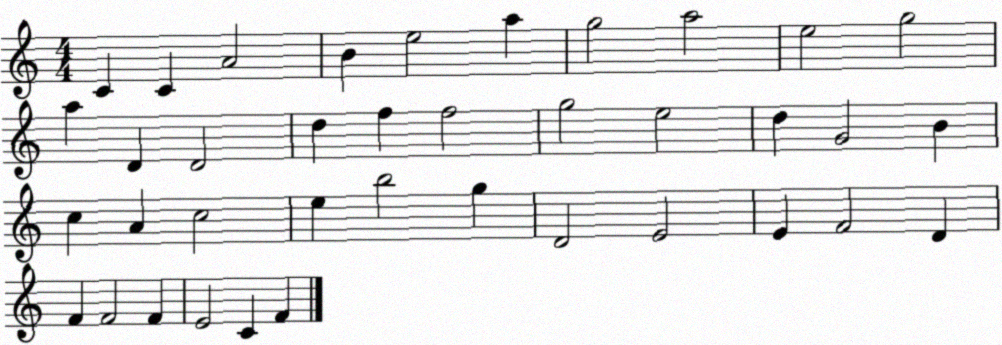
X:1
T:
M:4/4
L:1/8
K:C
C2 C2 A4 | B2 e4 a2 | g4 a4 | e4 g4 |
a2 D2 D4 | d2 f2 f4 | g4 e4 | d2 G4 B2 |
c2 A2 c4 | e2 b4 g2 | D4 E4 | E2 F4 D2 |
F2 F4 F2 | E4 C2 F2 |]